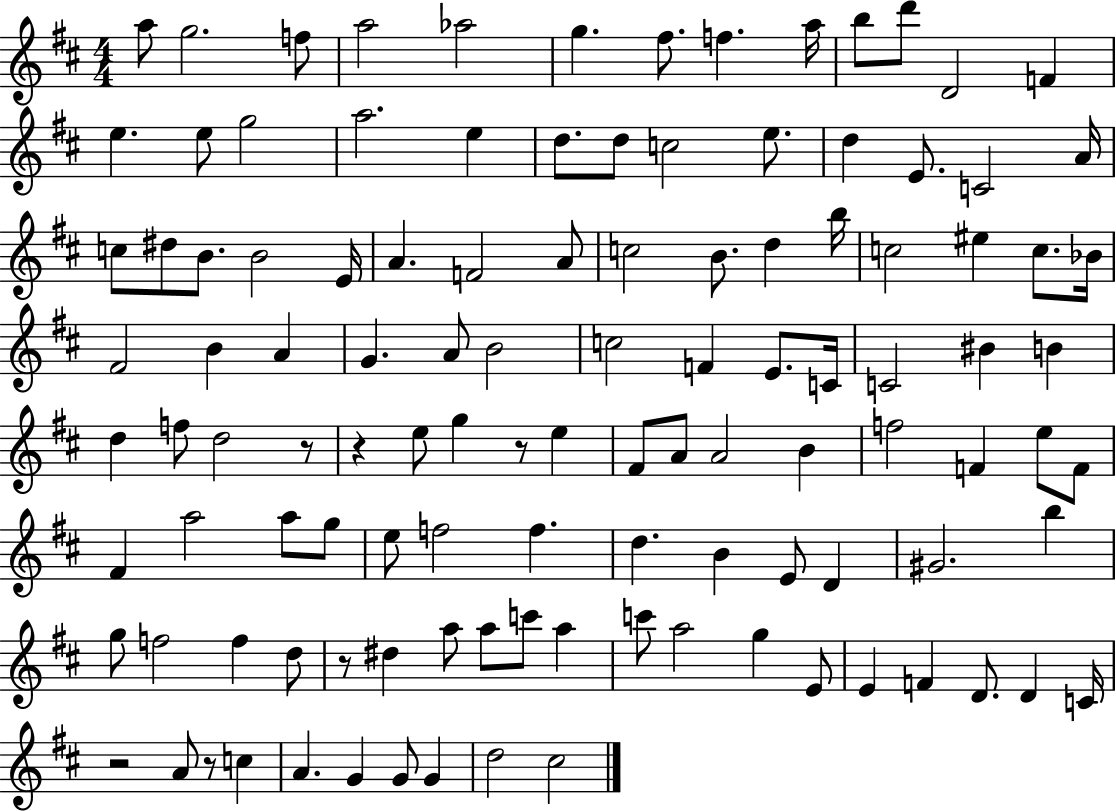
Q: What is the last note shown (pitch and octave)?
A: C#5